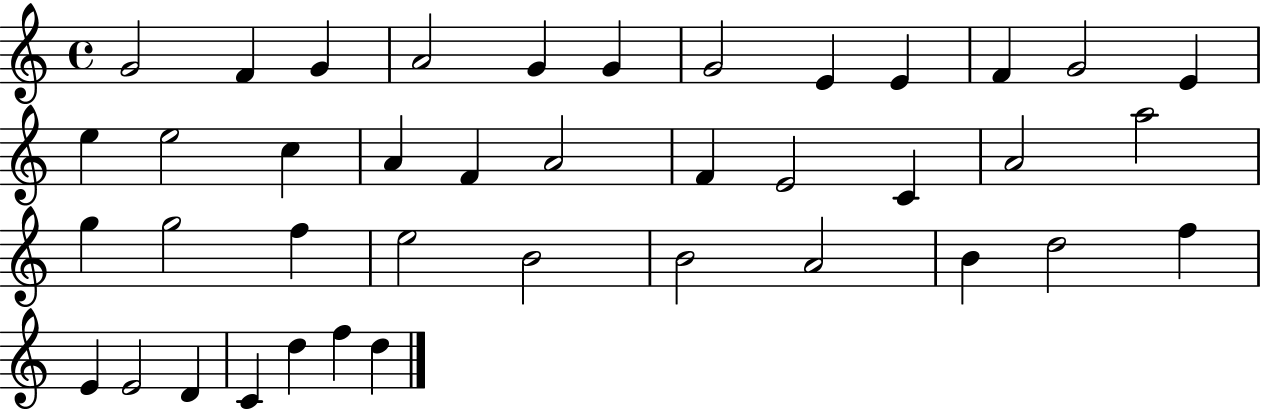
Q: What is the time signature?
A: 4/4